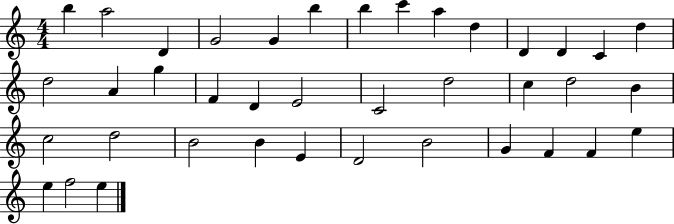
{
  \clef treble
  \numericTimeSignature
  \time 4/4
  \key c \major
  b''4 a''2 d'4 | g'2 g'4 b''4 | b''4 c'''4 a''4 d''4 | d'4 d'4 c'4 d''4 | \break d''2 a'4 g''4 | f'4 d'4 e'2 | c'2 d''2 | c''4 d''2 b'4 | \break c''2 d''2 | b'2 b'4 e'4 | d'2 b'2 | g'4 f'4 f'4 e''4 | \break e''4 f''2 e''4 | \bar "|."
}